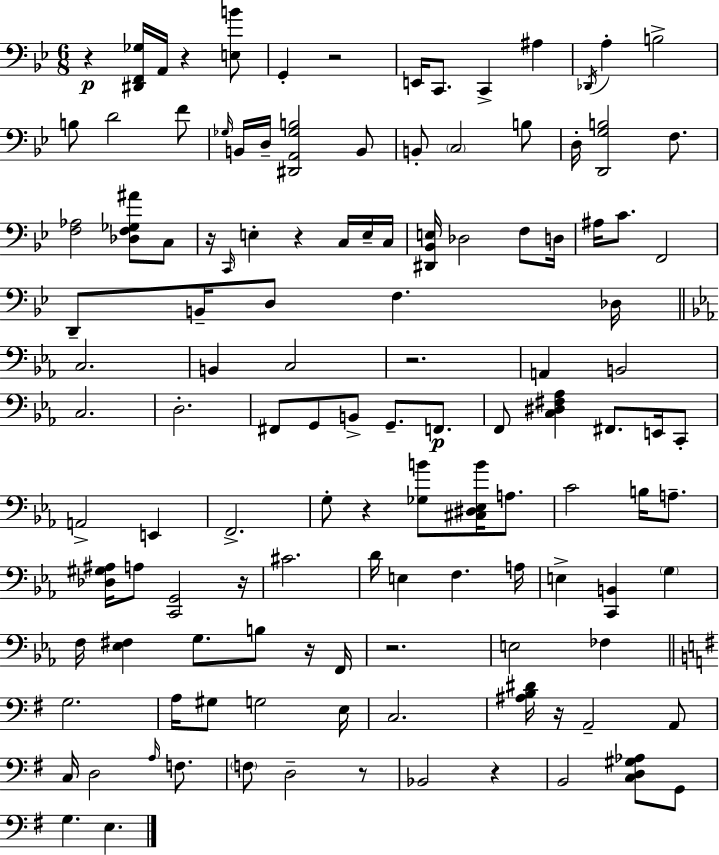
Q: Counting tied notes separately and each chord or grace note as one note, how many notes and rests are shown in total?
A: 124